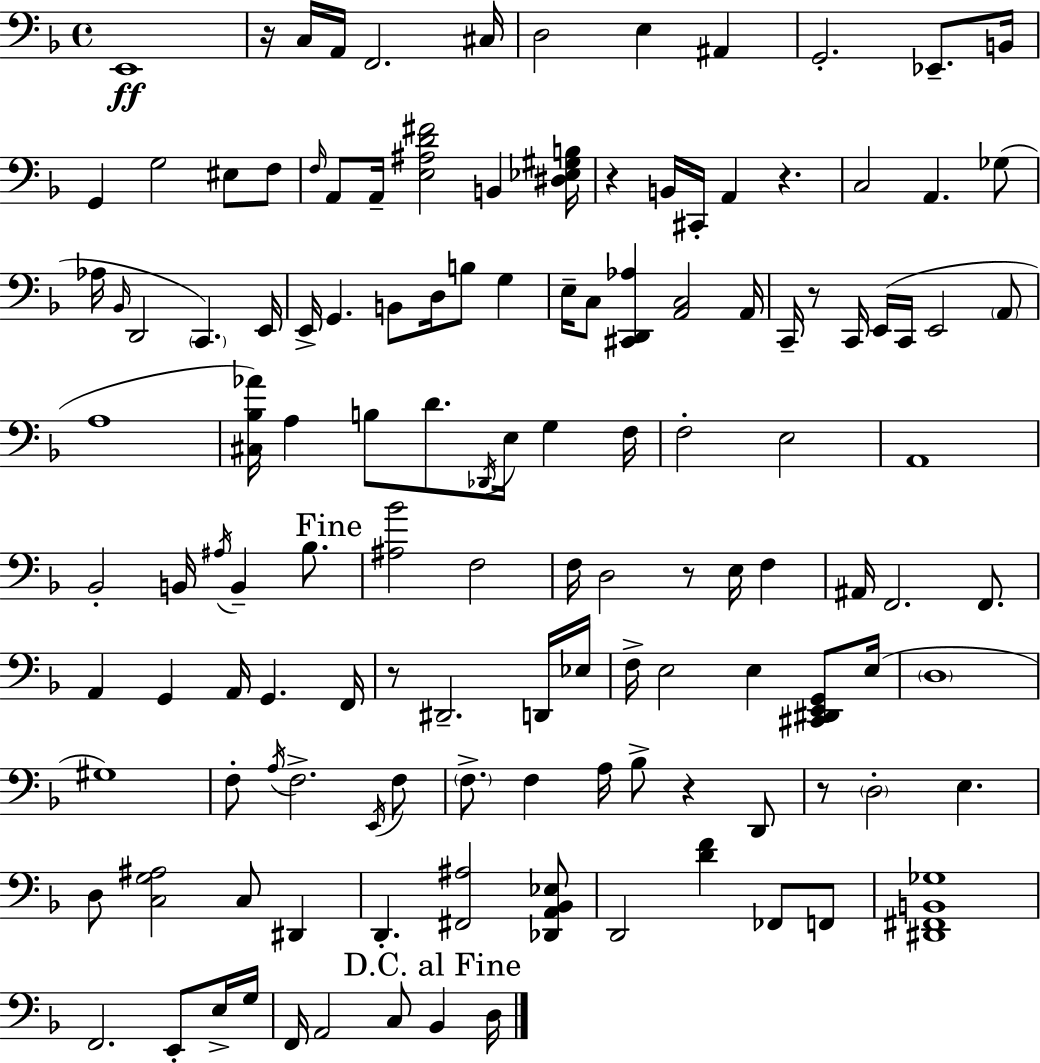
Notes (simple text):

E2/w R/s C3/s A2/s F2/h. C#3/s D3/h E3/q A#2/q G2/h. Eb2/e. B2/s G2/q G3/h E#3/e F3/e {F3/s} A2/e A2/s [E3,A#3,D4,F#4]/h B2/q [D#3,Eb3,G#3,B3]/s R/q B2/s C#2/s A2/q R/q. C3/h A2/q. Gb3/e Ab3/s {Bb2/s} D2/h C2/q. E2/s E2/s G2/q. B2/e D3/s B3/e G3/q E3/s C3/e [C#2,D2,Ab3]/q [A2,C3]/h A2/s C2/s R/e C2/s E2/s C2/s E2/h A2/e A3/w [C#3,Bb3,Ab4]/s A3/q B3/e D4/e. {Db2/s} E3/s G3/q F3/s F3/h E3/h A2/w Bb2/h B2/s {A#3/s} B2/q Bb3/e. [A#3,Bb4]/h F3/h F3/s D3/h R/e E3/s F3/q A#2/s F2/h. F2/e. A2/q G2/q A2/s G2/q. F2/s R/e D#2/h. D2/s Eb3/s F3/s E3/h E3/q [C#2,D#2,E2,G2]/e E3/s D3/w G#3/w F3/e {A3/s} F3/h. {E2/s} F3/e F3/e. F3/q A3/s Bb3/e R/q D2/e R/e D3/h E3/q. D3/e [C3,G3,A#3]/h C3/e D#2/q D2/q. [F#2,A#3]/h [Db2,A2,Bb2,Eb3]/e D2/h [D4,F4]/q Fb2/e F2/e [D#2,F#2,B2,Gb3]/w F2/h. E2/e E3/s G3/s F2/s A2/h C3/e Bb2/q D3/s